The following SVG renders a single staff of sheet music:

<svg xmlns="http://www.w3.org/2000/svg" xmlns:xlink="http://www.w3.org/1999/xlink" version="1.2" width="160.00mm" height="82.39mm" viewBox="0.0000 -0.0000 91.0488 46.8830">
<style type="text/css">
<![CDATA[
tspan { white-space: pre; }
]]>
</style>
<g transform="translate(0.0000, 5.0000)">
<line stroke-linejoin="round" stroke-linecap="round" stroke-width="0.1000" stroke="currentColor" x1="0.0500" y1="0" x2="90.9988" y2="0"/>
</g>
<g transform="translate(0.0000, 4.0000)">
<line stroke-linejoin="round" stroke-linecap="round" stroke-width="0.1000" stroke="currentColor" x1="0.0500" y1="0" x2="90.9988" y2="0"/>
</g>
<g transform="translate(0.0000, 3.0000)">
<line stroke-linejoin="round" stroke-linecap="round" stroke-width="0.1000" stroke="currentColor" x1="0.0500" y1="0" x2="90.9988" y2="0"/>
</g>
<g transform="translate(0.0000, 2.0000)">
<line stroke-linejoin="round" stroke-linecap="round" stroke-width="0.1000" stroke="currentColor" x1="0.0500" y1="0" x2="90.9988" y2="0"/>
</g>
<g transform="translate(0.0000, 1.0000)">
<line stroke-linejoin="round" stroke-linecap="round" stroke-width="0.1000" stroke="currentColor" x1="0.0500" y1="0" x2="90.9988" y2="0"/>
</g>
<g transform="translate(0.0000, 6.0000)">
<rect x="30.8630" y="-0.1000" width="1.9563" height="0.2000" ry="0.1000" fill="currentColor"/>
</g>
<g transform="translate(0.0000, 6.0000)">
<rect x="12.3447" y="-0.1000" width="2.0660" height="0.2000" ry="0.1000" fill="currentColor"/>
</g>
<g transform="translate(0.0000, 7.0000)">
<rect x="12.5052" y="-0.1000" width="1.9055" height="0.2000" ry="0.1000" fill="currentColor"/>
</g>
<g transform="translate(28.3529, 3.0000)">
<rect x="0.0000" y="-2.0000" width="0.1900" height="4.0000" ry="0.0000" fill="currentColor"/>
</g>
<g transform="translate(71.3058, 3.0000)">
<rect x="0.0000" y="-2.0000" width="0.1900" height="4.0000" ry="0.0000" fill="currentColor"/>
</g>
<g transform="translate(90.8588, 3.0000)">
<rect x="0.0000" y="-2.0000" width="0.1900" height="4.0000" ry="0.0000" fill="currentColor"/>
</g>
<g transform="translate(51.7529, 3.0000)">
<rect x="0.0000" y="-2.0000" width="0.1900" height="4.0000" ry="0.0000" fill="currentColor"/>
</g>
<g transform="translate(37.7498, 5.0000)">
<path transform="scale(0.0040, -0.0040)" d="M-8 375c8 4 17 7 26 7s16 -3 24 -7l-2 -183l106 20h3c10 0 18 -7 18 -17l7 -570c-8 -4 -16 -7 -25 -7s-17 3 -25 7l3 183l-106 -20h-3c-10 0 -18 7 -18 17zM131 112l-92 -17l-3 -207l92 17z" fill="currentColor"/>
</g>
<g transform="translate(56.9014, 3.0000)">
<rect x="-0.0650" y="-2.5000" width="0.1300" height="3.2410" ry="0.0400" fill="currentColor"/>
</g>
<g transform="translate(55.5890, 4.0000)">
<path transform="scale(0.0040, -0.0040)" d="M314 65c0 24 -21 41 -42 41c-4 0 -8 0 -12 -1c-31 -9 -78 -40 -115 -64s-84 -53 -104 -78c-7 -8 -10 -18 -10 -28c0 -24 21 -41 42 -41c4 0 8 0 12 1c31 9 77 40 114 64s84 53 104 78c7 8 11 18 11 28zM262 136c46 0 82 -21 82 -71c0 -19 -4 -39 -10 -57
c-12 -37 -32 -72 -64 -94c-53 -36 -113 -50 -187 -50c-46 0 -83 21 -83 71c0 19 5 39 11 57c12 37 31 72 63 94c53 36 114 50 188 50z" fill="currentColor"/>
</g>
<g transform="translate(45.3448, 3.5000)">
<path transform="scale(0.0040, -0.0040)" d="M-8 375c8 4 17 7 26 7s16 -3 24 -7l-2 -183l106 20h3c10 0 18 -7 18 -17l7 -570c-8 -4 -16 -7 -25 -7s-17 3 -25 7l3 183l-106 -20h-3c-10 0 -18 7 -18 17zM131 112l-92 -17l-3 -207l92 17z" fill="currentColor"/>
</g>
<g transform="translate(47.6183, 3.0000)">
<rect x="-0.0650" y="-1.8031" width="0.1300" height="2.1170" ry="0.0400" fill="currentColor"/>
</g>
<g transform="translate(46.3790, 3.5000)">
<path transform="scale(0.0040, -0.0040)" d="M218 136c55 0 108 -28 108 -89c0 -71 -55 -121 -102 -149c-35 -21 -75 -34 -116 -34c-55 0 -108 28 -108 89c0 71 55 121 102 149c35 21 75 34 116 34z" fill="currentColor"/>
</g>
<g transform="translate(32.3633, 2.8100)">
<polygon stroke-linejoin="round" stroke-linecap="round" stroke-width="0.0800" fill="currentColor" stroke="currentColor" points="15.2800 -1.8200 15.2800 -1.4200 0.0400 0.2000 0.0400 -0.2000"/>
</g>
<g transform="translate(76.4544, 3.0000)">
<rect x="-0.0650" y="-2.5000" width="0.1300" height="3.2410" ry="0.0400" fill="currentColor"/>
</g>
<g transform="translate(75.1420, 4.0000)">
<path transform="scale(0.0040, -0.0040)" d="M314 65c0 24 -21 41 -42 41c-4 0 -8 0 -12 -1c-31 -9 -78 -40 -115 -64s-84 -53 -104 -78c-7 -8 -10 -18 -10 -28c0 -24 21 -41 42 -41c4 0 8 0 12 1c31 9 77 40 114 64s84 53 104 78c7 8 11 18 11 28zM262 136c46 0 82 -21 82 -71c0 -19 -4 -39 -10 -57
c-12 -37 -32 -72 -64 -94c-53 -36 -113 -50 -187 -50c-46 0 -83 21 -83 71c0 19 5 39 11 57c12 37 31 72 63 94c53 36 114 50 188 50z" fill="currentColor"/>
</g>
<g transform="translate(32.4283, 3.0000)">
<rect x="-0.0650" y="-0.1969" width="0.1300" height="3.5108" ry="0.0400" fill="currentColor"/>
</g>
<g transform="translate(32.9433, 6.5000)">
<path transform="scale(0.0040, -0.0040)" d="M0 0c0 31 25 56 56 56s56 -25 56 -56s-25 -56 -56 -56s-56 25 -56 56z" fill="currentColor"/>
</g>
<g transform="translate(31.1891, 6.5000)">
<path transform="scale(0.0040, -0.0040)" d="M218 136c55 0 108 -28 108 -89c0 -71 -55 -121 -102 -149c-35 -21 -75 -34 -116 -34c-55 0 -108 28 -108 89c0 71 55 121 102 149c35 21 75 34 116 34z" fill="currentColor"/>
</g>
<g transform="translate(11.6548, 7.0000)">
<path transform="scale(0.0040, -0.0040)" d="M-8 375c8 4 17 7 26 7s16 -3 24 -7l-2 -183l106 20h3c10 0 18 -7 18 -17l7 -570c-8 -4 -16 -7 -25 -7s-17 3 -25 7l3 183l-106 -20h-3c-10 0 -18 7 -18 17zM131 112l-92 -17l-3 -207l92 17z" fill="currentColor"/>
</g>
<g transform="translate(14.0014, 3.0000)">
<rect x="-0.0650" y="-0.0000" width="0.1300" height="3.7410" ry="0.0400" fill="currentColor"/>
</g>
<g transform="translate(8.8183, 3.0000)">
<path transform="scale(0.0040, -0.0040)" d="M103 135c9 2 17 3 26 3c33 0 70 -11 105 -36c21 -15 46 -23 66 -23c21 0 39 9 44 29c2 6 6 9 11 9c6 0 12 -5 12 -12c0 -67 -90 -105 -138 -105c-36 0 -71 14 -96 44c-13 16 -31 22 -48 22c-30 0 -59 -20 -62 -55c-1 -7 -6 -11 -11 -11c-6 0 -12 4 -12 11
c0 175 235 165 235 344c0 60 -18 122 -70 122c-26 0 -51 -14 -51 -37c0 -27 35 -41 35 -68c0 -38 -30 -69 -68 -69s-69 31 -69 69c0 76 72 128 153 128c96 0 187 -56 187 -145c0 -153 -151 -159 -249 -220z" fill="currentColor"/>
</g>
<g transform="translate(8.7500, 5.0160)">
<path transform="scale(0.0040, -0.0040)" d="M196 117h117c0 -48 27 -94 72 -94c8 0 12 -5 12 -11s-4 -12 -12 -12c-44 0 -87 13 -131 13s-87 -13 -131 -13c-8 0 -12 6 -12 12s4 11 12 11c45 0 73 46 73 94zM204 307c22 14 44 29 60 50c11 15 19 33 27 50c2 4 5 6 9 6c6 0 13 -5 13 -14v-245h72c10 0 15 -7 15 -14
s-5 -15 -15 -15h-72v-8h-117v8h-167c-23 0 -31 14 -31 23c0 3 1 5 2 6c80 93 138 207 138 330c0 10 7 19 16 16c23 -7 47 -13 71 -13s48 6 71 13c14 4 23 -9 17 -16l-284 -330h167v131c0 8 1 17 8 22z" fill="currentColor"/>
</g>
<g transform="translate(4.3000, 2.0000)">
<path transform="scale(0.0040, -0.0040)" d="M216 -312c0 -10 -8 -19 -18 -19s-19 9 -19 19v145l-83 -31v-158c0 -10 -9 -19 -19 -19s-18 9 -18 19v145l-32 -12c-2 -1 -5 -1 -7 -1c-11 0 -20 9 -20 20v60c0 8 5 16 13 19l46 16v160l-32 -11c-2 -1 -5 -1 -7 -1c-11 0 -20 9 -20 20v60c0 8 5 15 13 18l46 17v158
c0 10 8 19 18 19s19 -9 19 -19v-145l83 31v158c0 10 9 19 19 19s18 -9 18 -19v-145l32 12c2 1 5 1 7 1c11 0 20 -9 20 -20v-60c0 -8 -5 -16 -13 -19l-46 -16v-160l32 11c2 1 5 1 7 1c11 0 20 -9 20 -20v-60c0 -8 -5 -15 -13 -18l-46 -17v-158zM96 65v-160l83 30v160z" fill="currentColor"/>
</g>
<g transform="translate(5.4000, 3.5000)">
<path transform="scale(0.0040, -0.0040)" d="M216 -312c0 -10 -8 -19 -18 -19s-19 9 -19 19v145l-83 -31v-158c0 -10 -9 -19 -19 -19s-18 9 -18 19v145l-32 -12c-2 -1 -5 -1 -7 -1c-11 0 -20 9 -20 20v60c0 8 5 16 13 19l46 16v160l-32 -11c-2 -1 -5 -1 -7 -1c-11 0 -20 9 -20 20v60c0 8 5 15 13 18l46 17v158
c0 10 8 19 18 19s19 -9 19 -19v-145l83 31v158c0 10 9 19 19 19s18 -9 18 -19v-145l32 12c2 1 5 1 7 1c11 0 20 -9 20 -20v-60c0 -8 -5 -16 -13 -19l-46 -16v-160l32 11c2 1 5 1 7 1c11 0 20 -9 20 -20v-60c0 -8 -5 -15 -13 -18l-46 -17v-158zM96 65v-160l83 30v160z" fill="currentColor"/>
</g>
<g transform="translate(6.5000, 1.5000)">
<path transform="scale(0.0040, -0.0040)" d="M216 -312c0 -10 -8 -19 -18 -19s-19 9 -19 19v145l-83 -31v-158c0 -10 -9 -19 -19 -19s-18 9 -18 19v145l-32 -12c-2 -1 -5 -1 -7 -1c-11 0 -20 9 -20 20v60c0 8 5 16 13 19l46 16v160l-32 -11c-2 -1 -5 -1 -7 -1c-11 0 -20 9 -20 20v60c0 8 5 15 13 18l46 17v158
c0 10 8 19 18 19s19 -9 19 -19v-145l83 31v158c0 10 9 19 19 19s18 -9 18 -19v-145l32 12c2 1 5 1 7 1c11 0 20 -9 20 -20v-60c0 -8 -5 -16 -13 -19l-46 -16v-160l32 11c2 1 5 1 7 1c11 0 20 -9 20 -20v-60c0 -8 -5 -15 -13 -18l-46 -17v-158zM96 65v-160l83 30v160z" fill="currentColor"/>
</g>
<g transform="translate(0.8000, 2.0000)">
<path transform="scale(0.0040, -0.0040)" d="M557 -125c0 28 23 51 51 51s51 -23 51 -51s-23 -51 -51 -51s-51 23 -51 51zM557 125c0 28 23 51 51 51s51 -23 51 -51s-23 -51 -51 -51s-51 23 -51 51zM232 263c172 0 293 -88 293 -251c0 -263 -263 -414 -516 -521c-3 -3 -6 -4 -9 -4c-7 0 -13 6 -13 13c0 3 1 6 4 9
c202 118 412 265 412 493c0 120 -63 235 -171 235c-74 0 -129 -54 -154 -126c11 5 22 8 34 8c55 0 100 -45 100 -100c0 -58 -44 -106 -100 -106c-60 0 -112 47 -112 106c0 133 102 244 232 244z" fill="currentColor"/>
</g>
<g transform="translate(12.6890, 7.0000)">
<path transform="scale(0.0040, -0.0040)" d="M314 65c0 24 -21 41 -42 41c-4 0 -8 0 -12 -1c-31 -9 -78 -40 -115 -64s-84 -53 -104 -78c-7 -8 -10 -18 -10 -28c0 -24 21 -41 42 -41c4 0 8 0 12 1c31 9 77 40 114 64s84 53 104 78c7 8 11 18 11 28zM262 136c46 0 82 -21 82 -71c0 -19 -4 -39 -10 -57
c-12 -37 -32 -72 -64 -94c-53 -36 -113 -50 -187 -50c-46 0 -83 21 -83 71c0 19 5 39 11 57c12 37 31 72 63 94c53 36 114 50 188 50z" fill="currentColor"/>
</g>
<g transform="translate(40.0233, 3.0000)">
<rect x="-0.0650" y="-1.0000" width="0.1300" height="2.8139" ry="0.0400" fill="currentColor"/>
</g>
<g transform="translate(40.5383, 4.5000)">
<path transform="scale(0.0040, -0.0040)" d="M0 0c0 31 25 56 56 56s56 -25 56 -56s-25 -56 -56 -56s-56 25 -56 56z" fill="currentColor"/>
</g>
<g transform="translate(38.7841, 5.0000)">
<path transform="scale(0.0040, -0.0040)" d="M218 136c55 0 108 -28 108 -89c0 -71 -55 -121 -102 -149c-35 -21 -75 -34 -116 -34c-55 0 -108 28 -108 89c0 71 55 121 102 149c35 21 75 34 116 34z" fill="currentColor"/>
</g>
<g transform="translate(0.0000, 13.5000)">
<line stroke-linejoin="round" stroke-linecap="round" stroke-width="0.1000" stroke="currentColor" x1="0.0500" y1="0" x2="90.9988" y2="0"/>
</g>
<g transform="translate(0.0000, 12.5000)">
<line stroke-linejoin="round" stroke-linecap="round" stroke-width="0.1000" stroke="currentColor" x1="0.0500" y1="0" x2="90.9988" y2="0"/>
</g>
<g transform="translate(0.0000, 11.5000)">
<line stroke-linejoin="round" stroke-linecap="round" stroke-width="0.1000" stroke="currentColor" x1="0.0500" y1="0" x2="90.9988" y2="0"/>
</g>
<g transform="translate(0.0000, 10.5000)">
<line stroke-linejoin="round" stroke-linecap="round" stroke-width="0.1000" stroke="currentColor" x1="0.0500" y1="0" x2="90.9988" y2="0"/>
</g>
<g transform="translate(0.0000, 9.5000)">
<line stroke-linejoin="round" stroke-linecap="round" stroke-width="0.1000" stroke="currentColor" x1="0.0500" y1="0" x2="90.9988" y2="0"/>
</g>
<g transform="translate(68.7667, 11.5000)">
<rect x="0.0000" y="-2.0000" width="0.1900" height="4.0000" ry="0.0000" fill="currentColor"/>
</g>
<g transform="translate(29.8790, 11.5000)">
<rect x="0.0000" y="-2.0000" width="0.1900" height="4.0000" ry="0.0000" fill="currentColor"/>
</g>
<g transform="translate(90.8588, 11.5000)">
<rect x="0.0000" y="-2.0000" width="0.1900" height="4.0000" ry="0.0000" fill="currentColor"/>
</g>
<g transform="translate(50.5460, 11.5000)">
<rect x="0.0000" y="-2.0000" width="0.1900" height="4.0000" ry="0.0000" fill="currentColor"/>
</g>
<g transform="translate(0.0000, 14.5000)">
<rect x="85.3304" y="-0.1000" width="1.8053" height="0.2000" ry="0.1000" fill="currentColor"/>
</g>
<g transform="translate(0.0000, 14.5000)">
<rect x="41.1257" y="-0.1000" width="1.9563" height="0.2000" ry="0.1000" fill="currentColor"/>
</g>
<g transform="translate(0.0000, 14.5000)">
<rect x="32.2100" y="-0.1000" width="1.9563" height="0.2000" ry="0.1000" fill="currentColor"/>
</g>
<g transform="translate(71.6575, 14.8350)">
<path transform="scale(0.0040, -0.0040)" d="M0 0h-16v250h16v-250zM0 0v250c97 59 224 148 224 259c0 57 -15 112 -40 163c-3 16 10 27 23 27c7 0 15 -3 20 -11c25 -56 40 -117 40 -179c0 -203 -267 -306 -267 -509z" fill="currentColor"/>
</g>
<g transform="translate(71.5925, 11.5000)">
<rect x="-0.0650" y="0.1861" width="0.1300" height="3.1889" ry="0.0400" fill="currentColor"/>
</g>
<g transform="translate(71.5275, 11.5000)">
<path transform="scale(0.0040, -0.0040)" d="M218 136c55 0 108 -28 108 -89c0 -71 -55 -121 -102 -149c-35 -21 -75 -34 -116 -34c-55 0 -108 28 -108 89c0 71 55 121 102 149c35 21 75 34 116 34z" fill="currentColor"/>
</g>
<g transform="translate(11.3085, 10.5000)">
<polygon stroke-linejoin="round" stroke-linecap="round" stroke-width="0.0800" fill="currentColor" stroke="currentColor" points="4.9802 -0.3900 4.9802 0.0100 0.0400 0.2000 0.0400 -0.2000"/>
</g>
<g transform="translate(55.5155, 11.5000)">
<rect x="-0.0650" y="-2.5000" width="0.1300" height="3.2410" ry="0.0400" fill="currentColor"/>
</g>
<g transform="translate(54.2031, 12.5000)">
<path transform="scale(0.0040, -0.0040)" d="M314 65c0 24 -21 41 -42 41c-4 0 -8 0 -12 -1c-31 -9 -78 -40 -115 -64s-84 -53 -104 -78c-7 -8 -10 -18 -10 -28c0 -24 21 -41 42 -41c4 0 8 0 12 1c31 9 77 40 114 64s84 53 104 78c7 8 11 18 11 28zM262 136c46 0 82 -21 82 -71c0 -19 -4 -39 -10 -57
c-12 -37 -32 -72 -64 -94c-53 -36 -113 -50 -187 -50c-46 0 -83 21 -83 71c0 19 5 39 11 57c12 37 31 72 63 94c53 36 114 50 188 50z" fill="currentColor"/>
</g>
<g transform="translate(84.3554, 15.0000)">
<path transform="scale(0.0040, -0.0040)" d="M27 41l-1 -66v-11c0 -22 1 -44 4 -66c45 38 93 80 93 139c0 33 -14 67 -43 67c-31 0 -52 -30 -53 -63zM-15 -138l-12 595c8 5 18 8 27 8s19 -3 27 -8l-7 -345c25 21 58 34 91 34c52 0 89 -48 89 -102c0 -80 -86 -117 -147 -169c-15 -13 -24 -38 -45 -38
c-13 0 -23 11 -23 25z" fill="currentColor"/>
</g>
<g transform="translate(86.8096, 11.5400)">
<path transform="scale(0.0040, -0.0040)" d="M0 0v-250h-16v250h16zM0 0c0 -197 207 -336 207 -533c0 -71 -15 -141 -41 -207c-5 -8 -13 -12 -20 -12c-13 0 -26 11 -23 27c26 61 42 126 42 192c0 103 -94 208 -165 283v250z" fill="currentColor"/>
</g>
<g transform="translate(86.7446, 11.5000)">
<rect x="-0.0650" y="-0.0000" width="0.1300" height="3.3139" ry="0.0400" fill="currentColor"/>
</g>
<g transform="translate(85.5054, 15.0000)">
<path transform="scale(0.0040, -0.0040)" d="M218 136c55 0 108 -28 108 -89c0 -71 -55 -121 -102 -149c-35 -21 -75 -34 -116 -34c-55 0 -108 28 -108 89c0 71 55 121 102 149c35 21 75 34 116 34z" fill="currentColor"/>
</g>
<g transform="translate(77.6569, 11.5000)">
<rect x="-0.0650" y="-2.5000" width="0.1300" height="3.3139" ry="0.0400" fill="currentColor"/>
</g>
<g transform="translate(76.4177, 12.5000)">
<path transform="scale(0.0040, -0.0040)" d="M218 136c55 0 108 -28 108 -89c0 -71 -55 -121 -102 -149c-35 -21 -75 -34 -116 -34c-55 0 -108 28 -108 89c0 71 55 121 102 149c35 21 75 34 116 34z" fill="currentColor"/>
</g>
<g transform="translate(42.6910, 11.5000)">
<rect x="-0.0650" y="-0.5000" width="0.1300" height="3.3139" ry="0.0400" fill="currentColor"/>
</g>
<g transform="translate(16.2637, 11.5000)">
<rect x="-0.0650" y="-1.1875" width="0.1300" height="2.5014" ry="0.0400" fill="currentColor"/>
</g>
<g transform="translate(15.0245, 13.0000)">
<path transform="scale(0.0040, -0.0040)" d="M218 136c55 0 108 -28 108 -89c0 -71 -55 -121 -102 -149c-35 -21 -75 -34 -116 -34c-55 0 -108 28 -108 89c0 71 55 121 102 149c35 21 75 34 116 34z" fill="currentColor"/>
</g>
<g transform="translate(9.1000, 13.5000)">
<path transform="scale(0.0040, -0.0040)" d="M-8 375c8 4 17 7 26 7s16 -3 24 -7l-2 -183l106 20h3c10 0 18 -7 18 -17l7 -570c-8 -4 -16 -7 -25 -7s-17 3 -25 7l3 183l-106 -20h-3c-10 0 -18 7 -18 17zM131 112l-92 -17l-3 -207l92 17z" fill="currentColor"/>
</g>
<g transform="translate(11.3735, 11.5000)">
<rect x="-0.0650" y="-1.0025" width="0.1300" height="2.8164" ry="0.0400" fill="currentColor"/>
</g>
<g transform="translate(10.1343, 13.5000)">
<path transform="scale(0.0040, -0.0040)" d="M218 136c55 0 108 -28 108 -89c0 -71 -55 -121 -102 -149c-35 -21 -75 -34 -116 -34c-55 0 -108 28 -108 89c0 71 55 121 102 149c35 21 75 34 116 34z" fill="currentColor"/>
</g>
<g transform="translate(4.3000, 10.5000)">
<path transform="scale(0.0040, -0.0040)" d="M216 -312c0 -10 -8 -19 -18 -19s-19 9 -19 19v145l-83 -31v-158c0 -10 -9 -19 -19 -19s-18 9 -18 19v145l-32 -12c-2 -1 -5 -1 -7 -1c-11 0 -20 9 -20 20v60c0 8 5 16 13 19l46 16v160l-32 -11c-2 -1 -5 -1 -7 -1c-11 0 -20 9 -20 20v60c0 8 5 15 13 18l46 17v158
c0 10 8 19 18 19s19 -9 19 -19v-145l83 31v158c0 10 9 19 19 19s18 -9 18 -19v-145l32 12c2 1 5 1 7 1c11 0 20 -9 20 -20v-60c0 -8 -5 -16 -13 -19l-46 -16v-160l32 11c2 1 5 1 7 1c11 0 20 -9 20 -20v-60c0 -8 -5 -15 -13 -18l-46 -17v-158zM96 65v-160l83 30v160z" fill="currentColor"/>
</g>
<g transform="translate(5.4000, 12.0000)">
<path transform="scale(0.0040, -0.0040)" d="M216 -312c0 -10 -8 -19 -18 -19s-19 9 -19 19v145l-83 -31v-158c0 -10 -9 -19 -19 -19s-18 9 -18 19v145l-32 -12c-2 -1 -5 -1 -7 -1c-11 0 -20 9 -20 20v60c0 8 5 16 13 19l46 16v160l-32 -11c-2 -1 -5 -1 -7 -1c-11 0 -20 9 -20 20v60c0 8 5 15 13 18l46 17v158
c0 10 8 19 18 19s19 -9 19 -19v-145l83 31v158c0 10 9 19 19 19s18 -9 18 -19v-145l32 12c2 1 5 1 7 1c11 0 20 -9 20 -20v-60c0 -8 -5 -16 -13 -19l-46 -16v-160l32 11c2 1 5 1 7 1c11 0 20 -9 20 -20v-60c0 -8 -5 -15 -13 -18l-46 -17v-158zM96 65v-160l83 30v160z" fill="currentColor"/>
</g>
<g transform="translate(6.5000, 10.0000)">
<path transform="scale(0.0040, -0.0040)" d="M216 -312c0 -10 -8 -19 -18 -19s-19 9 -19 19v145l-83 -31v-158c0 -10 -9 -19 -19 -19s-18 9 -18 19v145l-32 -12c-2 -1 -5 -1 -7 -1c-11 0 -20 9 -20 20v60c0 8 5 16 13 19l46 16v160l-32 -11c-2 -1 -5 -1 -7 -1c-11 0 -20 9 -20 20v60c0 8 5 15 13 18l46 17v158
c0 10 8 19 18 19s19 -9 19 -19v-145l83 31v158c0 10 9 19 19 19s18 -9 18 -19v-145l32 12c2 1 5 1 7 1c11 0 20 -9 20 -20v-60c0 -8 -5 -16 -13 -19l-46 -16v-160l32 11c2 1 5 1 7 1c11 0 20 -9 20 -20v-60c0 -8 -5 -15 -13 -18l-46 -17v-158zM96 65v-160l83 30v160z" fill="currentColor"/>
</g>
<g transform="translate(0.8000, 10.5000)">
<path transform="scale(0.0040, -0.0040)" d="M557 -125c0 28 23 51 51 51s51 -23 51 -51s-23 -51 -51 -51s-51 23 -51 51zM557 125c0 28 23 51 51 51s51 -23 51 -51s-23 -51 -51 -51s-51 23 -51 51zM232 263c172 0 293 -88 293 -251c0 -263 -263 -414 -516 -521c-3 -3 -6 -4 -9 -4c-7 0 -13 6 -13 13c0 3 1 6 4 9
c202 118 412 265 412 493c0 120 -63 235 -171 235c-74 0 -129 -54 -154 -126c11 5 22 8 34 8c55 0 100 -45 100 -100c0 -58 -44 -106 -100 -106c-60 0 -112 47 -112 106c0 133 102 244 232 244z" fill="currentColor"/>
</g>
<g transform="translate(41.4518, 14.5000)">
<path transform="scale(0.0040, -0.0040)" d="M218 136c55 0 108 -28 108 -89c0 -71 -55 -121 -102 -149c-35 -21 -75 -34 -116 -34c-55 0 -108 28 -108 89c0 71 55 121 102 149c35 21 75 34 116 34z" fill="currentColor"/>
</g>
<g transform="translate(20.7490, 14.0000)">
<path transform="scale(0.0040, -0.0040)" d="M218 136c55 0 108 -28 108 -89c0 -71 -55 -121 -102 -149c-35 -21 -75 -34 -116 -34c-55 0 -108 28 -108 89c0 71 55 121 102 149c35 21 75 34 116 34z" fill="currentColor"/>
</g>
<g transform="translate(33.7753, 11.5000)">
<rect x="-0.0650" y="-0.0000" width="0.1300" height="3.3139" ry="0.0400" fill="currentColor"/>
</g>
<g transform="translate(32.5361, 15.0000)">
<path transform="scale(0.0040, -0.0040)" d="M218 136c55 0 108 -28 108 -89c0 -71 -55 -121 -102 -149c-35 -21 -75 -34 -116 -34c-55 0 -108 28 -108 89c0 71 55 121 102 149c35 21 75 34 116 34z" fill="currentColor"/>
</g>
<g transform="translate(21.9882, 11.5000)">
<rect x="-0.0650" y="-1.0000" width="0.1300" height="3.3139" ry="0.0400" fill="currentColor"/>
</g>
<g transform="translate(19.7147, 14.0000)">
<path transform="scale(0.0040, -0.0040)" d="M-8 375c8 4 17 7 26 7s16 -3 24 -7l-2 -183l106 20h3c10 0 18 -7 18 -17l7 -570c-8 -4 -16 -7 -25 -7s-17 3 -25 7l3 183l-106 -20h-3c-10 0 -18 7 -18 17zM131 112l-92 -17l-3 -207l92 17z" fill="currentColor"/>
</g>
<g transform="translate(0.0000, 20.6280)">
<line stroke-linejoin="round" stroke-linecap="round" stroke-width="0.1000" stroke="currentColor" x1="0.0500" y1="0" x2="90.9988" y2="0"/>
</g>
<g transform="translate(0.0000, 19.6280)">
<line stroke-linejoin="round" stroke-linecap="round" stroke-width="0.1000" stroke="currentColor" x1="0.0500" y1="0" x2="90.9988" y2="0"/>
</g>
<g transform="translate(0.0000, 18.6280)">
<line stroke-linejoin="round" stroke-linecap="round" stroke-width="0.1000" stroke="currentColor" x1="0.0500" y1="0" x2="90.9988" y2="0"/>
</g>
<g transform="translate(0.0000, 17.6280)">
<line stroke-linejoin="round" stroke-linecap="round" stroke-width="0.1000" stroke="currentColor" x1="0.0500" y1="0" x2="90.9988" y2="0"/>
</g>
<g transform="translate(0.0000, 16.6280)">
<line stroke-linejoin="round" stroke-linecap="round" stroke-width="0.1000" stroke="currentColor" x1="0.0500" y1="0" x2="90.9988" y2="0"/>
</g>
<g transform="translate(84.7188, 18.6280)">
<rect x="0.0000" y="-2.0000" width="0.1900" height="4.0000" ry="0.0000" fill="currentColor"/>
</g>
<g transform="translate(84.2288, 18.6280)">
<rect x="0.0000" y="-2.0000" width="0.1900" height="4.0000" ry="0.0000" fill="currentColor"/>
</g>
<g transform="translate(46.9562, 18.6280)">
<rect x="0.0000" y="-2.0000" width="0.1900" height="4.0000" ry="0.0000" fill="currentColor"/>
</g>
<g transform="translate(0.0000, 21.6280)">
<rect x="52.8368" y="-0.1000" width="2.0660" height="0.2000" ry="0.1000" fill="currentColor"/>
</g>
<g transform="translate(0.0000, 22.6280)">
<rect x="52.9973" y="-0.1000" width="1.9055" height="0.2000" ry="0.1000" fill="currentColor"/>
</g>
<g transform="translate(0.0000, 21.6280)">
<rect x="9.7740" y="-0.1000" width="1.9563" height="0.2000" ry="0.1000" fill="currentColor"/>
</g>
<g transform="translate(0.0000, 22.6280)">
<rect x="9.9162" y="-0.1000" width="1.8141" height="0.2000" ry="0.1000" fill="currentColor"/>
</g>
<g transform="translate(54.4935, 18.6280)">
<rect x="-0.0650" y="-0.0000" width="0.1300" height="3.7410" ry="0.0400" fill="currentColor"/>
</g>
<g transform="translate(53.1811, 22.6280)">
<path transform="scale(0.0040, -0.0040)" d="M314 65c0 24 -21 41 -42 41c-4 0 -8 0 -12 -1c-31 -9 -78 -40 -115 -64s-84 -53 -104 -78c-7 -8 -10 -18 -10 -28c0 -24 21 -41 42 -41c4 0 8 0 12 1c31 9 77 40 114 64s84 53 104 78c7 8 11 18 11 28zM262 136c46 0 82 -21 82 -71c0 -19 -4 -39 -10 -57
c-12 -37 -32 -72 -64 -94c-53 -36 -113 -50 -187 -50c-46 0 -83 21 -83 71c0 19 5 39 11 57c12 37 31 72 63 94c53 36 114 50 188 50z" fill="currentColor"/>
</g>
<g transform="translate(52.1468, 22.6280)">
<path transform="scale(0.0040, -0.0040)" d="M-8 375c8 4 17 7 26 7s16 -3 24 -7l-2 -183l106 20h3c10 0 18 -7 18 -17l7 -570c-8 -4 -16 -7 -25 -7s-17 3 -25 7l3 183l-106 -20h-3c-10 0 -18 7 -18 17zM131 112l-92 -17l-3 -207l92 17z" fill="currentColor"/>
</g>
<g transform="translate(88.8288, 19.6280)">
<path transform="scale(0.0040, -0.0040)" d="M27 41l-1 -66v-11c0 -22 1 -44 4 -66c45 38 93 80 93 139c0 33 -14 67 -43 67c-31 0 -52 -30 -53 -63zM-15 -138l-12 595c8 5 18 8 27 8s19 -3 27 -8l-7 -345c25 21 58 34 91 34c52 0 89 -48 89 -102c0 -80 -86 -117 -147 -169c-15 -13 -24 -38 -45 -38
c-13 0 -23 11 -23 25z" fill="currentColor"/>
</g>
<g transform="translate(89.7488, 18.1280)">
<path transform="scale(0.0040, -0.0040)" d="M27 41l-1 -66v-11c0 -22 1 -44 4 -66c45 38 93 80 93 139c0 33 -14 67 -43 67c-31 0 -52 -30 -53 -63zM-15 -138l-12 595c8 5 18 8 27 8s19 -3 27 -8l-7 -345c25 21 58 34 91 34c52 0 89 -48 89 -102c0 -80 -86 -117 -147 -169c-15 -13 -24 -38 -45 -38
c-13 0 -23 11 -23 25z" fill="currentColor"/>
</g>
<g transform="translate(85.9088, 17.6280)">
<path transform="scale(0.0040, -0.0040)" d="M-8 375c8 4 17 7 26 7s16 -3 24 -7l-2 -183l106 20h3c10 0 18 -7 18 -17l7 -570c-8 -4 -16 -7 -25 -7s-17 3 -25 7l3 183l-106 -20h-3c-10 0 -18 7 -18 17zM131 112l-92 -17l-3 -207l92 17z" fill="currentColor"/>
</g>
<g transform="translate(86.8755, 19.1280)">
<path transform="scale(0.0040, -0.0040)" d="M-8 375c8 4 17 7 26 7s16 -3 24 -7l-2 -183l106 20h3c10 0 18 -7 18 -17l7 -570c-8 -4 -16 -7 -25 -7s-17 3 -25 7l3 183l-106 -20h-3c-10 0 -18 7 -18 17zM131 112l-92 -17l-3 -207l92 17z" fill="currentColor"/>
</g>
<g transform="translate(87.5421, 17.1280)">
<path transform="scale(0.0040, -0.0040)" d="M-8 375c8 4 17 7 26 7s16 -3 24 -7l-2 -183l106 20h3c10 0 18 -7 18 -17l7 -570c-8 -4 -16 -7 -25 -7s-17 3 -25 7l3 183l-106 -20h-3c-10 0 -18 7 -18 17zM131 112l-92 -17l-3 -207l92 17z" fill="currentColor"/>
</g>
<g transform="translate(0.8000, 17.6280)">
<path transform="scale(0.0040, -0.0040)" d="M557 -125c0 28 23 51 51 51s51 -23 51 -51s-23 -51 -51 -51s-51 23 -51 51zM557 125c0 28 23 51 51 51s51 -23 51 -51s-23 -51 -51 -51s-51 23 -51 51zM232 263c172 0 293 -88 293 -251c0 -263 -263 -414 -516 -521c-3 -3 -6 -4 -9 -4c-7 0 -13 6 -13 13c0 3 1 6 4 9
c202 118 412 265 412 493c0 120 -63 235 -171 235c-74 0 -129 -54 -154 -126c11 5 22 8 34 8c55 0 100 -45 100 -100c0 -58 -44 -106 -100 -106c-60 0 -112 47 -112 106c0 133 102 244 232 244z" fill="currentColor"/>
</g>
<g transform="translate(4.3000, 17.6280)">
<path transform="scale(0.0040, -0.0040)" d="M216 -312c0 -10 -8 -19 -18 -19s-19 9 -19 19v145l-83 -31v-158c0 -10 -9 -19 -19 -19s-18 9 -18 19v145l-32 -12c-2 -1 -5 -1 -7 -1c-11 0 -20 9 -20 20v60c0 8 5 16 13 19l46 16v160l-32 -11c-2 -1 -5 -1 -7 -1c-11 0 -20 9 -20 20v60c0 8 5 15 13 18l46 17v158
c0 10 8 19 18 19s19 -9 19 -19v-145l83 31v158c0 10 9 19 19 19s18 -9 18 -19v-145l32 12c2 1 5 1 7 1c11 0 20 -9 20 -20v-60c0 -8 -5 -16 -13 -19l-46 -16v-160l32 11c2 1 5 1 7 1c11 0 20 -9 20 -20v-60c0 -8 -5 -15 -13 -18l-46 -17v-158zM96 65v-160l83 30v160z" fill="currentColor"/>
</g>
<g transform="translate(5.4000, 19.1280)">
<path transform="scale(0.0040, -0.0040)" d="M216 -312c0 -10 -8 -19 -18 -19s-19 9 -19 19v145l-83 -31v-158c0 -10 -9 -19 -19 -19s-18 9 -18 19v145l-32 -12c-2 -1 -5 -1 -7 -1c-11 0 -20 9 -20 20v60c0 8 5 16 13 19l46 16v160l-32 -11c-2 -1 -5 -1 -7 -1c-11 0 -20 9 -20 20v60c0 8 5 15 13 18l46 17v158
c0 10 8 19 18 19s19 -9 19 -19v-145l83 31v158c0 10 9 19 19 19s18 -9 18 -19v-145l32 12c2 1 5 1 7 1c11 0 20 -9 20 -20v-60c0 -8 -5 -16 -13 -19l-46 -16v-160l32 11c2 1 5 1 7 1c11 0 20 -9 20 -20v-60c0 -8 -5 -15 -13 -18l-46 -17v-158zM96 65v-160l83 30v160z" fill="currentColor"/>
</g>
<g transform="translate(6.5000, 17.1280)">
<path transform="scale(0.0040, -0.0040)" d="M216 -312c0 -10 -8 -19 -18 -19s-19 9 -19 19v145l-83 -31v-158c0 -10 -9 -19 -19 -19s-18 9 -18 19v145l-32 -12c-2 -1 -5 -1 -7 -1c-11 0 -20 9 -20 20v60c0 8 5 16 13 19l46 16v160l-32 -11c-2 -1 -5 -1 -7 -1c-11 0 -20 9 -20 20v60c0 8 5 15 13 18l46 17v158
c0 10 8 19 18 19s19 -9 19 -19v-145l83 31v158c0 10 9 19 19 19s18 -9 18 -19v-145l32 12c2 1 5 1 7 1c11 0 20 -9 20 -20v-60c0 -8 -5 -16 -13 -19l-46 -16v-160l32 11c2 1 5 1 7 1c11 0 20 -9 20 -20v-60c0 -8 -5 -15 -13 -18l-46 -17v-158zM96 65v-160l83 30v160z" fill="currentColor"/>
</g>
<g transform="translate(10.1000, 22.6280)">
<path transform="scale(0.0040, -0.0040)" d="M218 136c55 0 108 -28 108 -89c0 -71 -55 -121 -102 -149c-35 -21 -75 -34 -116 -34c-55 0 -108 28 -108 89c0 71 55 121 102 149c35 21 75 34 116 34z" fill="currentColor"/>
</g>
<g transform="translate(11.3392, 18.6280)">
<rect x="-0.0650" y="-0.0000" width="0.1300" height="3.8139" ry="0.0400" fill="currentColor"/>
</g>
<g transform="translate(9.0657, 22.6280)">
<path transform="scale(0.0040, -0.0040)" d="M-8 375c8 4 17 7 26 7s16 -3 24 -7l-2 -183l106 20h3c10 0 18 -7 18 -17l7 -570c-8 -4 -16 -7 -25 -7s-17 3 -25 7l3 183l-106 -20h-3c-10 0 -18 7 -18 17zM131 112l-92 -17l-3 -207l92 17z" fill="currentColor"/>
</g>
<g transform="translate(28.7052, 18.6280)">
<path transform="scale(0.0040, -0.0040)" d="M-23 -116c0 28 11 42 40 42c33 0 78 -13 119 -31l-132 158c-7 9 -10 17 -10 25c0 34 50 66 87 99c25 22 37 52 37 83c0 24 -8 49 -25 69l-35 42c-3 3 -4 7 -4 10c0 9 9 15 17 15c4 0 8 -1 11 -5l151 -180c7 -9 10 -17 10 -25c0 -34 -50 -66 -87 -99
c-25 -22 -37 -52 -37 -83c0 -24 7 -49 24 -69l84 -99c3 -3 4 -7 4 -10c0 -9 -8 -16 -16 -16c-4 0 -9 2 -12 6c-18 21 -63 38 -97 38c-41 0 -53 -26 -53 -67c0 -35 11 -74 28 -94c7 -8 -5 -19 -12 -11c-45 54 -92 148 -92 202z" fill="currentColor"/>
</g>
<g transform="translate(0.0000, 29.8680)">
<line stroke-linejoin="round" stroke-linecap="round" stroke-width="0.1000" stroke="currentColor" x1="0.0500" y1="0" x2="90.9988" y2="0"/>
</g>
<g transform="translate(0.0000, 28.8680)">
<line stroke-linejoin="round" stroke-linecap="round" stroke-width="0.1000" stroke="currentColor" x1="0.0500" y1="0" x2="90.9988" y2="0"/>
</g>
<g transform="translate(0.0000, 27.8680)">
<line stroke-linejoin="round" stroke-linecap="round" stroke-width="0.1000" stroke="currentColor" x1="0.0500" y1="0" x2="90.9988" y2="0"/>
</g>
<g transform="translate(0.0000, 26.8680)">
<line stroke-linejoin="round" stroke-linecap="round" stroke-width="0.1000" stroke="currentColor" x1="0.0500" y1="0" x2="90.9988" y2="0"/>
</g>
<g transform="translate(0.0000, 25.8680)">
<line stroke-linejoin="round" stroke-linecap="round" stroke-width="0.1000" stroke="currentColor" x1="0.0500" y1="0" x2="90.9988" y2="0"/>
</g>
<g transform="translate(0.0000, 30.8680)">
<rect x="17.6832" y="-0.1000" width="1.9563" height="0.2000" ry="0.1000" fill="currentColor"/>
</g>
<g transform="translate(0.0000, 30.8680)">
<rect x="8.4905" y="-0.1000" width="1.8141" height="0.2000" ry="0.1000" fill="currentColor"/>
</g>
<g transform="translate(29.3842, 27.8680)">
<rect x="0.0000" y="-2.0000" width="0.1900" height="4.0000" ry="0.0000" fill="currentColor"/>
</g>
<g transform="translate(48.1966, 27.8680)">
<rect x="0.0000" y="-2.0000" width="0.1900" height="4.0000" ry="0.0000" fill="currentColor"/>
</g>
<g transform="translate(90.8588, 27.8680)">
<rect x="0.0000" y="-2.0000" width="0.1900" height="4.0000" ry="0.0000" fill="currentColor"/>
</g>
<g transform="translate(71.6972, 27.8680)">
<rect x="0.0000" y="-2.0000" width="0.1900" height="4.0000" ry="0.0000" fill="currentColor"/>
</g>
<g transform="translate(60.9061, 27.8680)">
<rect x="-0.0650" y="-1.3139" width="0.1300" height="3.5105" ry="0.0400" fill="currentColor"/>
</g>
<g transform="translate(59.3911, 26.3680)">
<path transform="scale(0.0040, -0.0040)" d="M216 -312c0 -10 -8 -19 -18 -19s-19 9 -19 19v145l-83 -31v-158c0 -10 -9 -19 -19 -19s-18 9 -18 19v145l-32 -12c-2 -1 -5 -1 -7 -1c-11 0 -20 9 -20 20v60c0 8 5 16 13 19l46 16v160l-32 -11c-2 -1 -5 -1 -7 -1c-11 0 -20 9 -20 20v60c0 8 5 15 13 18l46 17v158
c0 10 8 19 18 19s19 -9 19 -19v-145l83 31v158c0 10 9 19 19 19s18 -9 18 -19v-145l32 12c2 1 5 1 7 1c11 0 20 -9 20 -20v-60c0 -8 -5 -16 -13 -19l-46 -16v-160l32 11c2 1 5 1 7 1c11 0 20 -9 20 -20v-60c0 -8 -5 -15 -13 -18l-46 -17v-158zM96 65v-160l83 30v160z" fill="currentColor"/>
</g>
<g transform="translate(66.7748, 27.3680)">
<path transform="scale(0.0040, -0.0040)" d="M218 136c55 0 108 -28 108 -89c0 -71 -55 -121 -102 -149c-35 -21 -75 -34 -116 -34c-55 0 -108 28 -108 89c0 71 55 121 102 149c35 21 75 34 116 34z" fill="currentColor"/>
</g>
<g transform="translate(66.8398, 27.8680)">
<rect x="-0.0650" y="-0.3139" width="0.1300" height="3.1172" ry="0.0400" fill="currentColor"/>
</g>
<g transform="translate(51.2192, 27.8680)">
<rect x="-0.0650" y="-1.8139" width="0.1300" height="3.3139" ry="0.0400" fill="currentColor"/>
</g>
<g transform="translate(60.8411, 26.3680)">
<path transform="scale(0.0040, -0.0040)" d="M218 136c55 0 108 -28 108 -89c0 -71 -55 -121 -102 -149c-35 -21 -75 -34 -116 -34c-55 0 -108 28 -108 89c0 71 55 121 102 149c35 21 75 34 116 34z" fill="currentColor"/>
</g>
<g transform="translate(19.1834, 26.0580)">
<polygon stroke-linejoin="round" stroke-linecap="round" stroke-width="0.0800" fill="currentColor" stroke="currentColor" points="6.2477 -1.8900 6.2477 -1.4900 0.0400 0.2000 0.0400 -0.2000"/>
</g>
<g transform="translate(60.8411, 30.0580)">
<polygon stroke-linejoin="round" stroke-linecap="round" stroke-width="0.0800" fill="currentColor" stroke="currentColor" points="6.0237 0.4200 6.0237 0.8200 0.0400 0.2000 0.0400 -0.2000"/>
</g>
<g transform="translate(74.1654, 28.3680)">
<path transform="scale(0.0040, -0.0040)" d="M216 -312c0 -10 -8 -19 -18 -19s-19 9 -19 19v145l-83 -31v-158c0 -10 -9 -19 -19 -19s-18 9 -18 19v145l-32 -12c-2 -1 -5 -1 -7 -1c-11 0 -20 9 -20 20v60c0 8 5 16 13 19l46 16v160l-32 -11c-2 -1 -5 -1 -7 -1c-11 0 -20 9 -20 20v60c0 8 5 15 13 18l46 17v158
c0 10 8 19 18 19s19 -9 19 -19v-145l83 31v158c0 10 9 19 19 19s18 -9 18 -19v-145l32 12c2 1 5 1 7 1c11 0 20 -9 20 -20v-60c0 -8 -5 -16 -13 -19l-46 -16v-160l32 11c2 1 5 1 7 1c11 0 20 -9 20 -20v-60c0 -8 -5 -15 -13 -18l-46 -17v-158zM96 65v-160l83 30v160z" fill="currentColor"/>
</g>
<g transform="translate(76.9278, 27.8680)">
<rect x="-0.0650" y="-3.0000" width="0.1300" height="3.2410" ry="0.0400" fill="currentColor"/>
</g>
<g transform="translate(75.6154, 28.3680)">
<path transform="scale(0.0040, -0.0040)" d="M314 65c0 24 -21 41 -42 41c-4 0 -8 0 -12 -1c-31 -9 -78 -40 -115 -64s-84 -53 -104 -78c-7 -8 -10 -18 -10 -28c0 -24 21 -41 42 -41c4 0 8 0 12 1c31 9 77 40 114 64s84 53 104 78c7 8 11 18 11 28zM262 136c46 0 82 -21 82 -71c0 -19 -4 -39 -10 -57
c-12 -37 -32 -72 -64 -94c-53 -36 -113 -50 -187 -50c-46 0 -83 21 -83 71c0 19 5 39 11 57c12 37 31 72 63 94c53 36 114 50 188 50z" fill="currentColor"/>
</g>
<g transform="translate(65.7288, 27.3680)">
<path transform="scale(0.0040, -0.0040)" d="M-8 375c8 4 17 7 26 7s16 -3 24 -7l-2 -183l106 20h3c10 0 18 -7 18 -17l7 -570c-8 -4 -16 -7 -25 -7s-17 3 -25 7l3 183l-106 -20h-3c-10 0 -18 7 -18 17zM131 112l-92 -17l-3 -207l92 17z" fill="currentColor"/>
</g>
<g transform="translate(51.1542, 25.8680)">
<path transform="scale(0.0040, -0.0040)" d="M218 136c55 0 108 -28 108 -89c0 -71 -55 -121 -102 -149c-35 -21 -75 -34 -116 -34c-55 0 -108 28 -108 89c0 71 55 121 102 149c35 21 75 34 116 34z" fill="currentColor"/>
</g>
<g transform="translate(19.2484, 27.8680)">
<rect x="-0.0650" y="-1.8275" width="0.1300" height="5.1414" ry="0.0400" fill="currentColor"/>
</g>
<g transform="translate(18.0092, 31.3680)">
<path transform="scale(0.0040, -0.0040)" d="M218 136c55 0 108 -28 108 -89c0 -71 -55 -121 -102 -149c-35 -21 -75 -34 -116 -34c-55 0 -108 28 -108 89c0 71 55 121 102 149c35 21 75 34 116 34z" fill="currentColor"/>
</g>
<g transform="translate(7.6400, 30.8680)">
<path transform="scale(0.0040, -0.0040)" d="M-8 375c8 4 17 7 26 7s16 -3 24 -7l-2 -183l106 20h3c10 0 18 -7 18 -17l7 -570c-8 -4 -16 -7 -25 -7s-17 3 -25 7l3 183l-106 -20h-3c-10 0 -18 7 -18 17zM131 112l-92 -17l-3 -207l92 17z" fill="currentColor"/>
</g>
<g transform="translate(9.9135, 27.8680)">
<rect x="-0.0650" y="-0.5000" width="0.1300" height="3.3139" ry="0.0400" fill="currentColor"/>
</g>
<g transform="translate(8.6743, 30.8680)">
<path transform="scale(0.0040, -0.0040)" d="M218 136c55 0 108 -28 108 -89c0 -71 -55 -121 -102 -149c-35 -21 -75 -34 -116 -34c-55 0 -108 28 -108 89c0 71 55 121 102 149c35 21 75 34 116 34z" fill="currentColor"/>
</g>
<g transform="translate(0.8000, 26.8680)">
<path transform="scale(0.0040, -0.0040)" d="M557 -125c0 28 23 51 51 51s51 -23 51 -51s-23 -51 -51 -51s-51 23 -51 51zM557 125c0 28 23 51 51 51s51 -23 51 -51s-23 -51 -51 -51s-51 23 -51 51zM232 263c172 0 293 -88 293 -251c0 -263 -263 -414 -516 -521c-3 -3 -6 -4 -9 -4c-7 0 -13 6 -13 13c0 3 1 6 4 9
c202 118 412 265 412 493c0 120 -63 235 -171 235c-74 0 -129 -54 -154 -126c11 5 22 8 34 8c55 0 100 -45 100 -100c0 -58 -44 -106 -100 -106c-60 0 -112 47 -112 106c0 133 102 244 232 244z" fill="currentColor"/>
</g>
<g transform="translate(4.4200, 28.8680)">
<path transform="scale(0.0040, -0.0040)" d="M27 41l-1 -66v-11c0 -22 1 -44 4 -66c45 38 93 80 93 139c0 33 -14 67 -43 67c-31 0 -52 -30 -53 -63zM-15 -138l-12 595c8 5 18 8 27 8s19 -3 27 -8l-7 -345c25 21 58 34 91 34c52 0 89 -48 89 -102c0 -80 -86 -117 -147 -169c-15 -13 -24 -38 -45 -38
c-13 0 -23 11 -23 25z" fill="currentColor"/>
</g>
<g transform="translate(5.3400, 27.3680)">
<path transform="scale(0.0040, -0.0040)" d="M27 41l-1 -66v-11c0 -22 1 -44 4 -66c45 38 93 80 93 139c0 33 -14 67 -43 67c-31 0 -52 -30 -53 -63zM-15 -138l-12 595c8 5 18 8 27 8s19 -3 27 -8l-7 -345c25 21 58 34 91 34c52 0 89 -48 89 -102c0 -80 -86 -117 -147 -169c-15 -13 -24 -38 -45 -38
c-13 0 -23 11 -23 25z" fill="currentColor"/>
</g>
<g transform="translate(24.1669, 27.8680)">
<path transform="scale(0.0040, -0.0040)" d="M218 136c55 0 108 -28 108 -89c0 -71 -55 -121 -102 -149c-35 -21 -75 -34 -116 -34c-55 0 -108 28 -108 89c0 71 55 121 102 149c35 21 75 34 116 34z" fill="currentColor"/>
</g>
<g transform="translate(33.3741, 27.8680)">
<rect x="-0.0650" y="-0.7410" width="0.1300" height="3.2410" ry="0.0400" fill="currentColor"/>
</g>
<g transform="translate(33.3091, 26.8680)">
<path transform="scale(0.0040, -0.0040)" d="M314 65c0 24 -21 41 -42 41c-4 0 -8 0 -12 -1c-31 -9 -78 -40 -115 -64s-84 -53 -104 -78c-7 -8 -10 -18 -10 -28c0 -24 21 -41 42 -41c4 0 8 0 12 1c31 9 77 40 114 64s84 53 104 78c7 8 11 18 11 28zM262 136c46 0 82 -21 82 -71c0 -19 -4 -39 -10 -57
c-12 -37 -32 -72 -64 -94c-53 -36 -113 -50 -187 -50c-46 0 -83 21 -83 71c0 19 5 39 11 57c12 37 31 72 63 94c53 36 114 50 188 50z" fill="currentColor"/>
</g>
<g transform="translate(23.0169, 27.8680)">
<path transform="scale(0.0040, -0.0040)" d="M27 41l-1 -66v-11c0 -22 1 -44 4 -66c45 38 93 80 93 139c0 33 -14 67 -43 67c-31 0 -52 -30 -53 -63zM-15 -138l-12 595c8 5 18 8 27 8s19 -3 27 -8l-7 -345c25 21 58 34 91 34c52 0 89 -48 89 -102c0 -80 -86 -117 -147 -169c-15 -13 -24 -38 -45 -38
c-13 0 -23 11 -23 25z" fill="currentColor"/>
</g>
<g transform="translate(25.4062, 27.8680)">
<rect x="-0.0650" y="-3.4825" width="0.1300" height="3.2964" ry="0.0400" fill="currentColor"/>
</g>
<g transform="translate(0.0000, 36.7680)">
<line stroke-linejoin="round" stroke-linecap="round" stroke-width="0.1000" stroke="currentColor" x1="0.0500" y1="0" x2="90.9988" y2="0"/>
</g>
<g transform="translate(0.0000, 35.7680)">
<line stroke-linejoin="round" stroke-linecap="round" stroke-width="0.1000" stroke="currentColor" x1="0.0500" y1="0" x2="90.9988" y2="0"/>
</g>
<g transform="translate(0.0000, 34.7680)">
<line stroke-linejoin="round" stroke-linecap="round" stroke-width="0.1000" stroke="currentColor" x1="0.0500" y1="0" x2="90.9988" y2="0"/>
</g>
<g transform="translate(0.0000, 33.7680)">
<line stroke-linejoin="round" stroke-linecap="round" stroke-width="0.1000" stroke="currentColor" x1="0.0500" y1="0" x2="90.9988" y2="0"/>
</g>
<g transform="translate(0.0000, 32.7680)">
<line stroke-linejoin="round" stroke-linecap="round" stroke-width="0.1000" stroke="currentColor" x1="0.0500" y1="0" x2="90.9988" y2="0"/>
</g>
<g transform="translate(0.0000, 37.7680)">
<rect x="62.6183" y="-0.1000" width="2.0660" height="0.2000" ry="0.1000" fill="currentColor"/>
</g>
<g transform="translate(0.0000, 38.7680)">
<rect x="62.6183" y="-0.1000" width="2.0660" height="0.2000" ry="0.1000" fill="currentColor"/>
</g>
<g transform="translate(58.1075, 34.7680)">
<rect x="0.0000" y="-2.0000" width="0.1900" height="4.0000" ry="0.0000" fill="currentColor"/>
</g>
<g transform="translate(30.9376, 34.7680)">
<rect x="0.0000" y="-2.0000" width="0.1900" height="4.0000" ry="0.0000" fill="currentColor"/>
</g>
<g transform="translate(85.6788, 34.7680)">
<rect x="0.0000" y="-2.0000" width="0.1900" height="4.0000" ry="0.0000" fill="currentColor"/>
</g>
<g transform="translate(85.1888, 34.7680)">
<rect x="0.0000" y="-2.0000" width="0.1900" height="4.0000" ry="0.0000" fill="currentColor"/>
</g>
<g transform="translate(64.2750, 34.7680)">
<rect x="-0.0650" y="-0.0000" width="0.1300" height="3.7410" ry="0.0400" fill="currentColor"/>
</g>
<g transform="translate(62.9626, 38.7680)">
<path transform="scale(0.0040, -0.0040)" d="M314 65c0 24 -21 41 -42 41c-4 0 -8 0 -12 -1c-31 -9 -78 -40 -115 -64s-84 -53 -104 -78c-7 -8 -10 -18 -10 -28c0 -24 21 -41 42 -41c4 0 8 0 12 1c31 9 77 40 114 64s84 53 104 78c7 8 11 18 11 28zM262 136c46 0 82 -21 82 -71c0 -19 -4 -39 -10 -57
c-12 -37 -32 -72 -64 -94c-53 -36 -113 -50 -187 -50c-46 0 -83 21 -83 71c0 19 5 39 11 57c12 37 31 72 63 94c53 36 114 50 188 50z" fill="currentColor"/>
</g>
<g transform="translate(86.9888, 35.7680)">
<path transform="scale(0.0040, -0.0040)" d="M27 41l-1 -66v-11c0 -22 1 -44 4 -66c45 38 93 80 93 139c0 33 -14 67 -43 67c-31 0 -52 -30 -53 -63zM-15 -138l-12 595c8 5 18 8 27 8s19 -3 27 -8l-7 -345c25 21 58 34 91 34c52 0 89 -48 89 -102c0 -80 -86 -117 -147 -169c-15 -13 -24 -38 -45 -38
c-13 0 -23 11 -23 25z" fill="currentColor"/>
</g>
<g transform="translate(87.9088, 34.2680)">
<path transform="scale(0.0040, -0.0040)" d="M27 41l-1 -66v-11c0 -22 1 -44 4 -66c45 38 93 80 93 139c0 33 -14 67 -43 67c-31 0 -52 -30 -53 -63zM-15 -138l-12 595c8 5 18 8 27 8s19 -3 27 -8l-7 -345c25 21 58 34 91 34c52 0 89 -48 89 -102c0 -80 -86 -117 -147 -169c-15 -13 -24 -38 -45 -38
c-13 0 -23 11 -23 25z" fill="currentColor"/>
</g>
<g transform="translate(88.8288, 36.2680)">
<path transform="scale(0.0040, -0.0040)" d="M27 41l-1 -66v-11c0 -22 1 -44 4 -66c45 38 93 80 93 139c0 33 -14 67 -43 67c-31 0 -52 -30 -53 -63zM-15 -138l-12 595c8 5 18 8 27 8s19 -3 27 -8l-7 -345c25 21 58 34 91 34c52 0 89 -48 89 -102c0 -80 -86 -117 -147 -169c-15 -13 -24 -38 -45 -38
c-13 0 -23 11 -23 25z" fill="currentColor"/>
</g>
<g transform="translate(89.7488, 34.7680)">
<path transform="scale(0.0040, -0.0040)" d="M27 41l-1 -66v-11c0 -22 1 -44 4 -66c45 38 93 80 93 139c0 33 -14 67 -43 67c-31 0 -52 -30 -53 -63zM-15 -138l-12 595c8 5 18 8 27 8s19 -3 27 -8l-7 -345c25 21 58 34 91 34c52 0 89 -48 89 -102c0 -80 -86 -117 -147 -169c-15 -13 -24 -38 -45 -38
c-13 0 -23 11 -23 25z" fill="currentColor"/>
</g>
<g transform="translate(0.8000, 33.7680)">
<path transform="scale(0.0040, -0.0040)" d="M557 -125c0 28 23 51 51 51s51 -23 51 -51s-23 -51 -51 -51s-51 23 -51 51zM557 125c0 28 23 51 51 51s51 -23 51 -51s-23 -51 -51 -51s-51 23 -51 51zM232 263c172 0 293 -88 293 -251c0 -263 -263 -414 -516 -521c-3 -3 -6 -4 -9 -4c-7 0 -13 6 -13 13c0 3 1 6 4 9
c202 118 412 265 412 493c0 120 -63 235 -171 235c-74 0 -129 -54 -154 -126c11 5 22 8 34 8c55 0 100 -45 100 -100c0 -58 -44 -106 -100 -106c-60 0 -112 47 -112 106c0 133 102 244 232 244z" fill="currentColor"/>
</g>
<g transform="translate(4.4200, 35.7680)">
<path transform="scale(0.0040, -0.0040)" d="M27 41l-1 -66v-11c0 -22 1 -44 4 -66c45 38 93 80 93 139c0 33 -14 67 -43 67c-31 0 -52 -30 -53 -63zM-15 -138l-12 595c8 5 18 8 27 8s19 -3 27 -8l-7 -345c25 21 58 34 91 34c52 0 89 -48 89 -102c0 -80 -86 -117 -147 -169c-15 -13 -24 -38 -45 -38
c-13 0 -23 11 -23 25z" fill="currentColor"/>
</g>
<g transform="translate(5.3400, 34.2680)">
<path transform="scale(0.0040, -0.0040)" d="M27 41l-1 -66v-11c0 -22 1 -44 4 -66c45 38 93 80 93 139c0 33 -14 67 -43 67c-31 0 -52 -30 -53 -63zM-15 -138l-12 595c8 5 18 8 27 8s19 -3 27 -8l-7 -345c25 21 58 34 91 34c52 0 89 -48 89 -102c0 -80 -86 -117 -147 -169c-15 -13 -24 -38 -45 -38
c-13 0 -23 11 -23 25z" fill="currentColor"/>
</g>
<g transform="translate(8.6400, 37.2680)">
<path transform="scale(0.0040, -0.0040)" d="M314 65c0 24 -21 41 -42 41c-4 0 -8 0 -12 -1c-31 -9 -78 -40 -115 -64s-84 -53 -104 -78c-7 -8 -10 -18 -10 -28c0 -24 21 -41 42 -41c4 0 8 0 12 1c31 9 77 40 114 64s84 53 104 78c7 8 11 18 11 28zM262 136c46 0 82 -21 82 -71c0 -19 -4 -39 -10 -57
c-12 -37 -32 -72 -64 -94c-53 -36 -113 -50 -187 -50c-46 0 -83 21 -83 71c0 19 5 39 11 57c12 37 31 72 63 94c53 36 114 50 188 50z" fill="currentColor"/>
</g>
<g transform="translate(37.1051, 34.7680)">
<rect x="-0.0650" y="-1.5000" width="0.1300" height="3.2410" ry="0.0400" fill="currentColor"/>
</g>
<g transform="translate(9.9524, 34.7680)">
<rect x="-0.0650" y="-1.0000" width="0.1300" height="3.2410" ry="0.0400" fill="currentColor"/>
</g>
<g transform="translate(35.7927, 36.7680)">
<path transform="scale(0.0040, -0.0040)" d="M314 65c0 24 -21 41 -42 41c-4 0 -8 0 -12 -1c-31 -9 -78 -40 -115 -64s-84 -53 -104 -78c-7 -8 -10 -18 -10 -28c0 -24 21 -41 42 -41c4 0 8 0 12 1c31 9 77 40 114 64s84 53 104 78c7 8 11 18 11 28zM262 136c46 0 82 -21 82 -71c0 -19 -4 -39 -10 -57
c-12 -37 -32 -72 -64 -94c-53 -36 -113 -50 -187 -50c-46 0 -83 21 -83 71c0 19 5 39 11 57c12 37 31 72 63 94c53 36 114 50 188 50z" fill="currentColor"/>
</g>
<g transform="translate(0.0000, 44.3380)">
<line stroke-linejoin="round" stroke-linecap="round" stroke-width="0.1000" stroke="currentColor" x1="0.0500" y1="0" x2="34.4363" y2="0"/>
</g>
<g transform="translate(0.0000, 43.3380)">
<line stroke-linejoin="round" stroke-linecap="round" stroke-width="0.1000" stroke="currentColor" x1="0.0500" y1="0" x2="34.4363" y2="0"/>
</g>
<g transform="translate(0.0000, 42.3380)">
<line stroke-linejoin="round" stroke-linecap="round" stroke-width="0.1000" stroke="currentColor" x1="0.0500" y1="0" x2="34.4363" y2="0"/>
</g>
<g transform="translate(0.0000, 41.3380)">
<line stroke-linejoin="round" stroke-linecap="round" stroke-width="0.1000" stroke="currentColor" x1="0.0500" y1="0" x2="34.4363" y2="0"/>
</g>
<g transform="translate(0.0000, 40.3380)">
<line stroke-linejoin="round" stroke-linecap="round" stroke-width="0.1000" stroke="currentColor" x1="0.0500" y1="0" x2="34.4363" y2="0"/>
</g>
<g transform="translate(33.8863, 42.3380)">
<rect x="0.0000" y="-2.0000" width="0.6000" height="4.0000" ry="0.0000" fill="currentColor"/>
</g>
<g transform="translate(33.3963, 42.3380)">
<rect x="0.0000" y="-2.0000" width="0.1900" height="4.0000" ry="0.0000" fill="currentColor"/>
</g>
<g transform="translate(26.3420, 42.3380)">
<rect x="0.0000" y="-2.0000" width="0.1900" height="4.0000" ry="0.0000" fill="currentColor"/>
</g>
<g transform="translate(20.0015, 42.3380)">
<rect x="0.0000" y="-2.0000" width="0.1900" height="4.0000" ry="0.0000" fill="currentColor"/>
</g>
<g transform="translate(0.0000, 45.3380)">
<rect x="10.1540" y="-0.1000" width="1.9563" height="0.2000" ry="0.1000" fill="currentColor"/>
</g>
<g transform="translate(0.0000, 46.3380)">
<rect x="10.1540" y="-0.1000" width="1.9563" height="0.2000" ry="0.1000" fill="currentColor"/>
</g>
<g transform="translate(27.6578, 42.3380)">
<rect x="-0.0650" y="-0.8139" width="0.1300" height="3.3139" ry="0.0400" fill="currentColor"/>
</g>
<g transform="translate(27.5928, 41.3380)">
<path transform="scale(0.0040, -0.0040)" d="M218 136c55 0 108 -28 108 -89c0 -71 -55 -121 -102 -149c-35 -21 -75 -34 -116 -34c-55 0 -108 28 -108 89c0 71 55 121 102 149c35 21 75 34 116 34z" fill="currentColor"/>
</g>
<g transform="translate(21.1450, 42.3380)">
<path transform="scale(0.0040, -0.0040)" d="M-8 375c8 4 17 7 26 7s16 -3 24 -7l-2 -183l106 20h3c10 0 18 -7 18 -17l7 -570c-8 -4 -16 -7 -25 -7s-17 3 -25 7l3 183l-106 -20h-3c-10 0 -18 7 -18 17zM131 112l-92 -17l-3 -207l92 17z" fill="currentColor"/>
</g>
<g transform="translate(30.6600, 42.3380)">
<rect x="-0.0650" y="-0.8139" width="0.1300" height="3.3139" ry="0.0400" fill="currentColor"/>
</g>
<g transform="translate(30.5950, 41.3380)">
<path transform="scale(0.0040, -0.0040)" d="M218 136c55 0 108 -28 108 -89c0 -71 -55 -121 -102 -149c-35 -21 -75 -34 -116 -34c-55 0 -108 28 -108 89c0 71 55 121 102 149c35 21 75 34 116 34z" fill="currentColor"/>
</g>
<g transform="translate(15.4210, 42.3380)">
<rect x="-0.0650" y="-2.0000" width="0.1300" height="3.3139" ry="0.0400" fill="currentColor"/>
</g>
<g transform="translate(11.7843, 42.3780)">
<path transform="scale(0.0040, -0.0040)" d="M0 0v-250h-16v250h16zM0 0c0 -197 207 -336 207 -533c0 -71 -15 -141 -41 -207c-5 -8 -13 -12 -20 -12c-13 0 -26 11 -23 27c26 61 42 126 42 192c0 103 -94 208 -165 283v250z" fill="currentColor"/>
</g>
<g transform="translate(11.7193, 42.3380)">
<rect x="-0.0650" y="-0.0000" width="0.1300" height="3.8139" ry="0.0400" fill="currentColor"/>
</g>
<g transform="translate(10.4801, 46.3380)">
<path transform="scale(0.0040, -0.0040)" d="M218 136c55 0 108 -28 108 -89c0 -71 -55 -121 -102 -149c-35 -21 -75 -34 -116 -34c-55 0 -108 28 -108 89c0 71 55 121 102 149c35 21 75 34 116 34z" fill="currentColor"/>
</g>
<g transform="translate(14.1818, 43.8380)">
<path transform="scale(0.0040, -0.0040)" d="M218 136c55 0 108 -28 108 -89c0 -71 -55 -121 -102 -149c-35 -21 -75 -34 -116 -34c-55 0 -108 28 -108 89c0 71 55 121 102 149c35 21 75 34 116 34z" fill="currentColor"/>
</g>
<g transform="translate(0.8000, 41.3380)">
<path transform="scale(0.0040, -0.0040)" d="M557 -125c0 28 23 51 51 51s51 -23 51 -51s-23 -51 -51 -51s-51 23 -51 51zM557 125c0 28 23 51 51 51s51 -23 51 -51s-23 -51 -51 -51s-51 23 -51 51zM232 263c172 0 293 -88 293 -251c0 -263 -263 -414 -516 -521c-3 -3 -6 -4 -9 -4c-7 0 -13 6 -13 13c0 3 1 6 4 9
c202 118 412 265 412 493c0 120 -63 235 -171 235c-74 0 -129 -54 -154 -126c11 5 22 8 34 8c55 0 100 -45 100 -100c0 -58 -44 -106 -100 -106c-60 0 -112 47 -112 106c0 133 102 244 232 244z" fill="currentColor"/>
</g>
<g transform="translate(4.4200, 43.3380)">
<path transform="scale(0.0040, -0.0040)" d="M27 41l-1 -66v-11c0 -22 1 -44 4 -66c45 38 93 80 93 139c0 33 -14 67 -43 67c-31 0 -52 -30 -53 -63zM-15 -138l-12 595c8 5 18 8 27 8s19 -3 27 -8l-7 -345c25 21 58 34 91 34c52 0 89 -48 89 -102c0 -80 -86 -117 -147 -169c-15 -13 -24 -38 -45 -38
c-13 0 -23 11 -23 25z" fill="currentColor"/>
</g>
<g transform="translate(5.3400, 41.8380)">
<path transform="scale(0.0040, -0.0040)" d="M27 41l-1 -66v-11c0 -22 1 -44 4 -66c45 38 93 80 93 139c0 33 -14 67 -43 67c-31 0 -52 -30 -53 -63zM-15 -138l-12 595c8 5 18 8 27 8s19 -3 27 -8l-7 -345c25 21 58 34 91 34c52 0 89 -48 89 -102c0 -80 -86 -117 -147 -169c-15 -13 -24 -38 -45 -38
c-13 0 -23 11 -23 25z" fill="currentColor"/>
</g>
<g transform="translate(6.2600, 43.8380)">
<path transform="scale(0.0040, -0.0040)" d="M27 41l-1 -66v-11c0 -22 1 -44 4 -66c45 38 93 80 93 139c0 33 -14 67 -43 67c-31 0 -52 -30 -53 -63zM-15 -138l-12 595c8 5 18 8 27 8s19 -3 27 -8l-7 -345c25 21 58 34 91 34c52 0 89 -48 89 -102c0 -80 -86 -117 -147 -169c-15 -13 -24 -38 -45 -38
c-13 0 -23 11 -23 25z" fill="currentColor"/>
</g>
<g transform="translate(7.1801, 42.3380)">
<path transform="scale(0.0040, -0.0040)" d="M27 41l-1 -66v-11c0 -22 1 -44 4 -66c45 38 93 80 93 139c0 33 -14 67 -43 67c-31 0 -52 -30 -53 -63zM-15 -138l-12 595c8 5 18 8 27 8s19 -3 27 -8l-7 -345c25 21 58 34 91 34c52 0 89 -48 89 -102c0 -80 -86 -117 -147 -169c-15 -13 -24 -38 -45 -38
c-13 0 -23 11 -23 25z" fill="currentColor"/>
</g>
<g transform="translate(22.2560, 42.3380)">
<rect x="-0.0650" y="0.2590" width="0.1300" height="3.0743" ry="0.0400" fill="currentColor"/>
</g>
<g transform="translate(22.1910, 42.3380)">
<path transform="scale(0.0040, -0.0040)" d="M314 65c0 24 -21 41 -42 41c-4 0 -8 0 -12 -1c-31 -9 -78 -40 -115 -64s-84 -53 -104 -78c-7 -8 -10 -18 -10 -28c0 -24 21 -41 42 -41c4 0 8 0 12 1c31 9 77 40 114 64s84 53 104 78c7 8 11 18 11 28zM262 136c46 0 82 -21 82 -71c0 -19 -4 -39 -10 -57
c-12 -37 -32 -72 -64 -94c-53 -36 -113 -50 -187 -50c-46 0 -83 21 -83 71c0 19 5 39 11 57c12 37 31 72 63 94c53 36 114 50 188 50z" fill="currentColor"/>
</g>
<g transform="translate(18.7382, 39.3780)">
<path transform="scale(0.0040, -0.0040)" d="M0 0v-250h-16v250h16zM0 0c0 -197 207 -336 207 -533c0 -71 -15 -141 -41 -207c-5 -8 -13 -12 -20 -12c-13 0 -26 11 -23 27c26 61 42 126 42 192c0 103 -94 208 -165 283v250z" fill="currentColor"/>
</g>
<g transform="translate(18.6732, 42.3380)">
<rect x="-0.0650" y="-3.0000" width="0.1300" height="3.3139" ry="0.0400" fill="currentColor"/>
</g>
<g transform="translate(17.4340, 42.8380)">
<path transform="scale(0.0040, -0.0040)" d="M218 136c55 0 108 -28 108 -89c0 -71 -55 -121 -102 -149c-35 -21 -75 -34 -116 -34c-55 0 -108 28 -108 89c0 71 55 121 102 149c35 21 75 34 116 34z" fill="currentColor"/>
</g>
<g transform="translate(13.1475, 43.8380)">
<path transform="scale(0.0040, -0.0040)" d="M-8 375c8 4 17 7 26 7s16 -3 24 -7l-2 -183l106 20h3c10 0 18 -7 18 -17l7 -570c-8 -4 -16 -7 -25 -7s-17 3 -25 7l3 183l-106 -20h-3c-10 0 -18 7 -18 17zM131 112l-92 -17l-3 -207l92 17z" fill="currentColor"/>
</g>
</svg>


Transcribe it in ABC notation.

X:1
T:
M:2/4
L:1/8
K:A clef=bass
=C,,4 | D,,3/2 =G,,3/2 =C, | B,,4 | B,,4 |
=G,, A,, =F,,2 | D,,2 E,,2 | B,,4 | D, B,,2 _D,, |
=C,,2 z2 | =C,,4 ||
K:Gm clef=bass
=E,,2 D,, _D, | F,4 | A,2 ^G, =E, | ^C,4 |
F,,4 | G,,4 | C,,4 ||
K:Ab clef=bass
C,, =A,,2 C, | =D,4 | F,2 F,2 |]